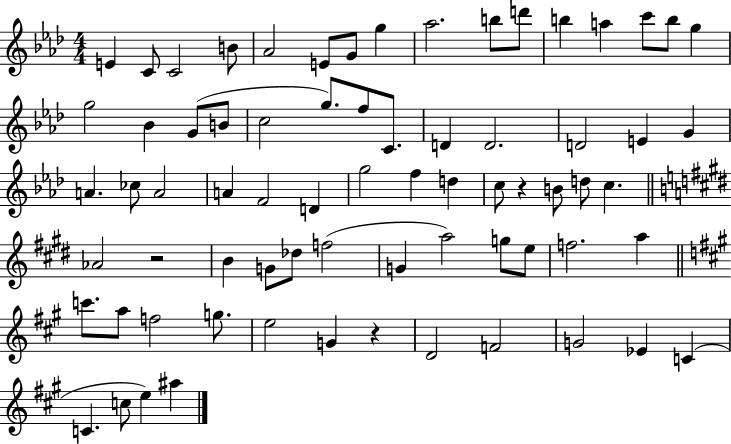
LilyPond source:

{
  \clef treble
  \numericTimeSignature
  \time 4/4
  \key aes \major
  e'4 c'8 c'2 b'8 | aes'2 e'8 g'8 g''4 | aes''2. b''8 d'''8 | b''4 a''4 c'''8 b''8 g''4 | \break g''2 bes'4 g'8( b'8 | c''2 g''8.) f''8 c'8. | d'4 d'2. | d'2 e'4 g'4 | \break a'4. ces''8 a'2 | a'4 f'2 d'4 | g''2 f''4 d''4 | c''8 r4 b'8 d''8 c''4. | \break \bar "||" \break \key e \major aes'2 r2 | b'4 g'8 des''8 f''2( | g'4 a''2) g''8 e''8 | f''2. a''4 | \break \bar "||" \break \key a \major c'''8. a''8 f''2 g''8. | e''2 g'4 r4 | d'2 f'2 | g'2 ees'4 c'4( | \break c'4. c''8 e''4) ais''4 | \bar "|."
}